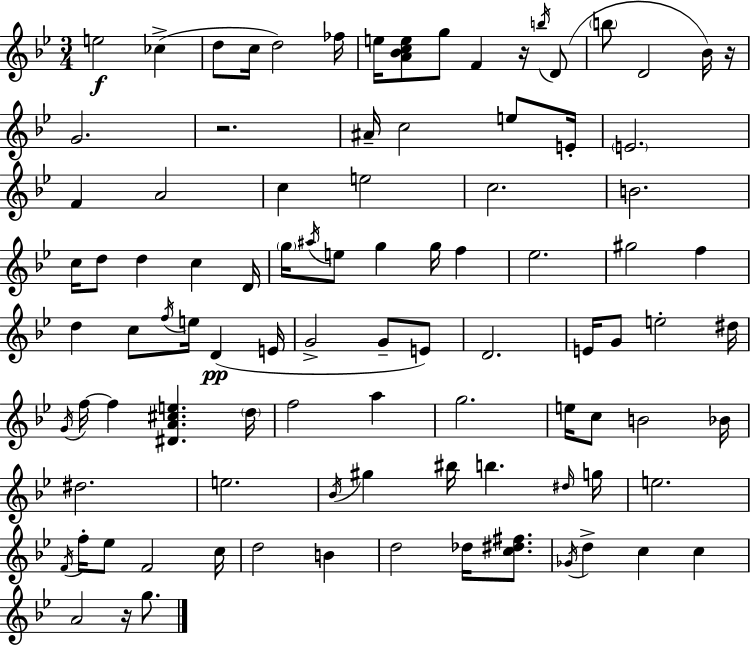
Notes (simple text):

E5/h Cb5/q D5/e C5/s D5/h Fb5/s E5/s [A4,Bb4,C5,E5]/e G5/e F4/q R/s {B5/s} D4/e B5/e D4/h Bb4/s R/s G4/h. R/h. A#4/s C5/h E5/e E4/s E4/h. F4/q A4/h C5/q E5/h C5/h. B4/h. C5/s D5/e D5/q C5/q D4/s G5/s {A#5/s} E5/e G5/q G5/s F5/q Eb5/h. G#5/h F5/q D5/q C5/e {F5/s} E5/s D4/q E4/s G4/h G4/e E4/e D4/h. E4/s G4/e E5/h D#5/s {G4/s} F5/s F5/q [D#4,A4,C#5,E5]/q. D5/s F5/h A5/q G5/h. E5/s C5/e B4/h Bb4/s D#5/h. E5/h. {Bb4/s} G#5/q B#5/s B5/q. {D#5/s} G5/s E5/h. {F4/s} F5/s Eb5/e F4/h C5/s D5/h B4/q D5/h Db5/s [C5,D#5,F#5]/e. {Gb4/s} D5/q C5/q C5/q A4/h R/s G5/e.